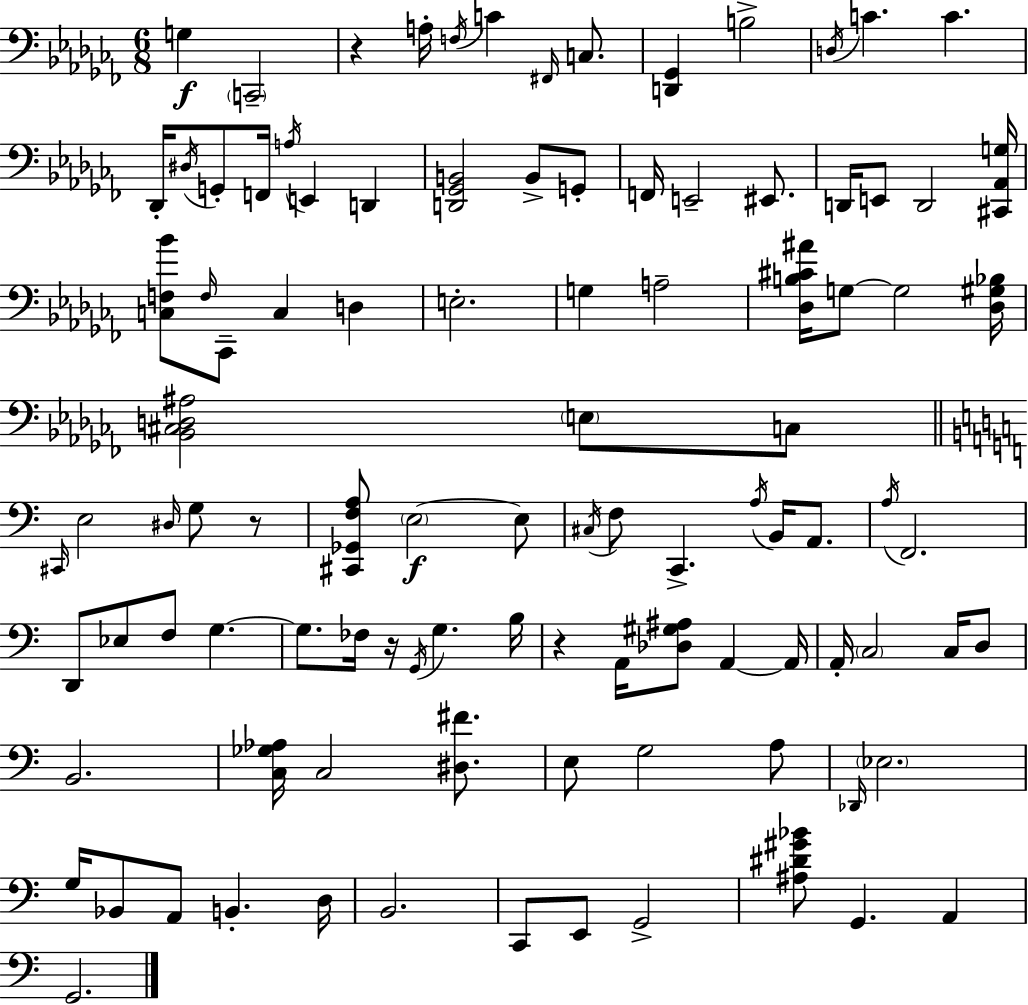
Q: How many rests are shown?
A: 4